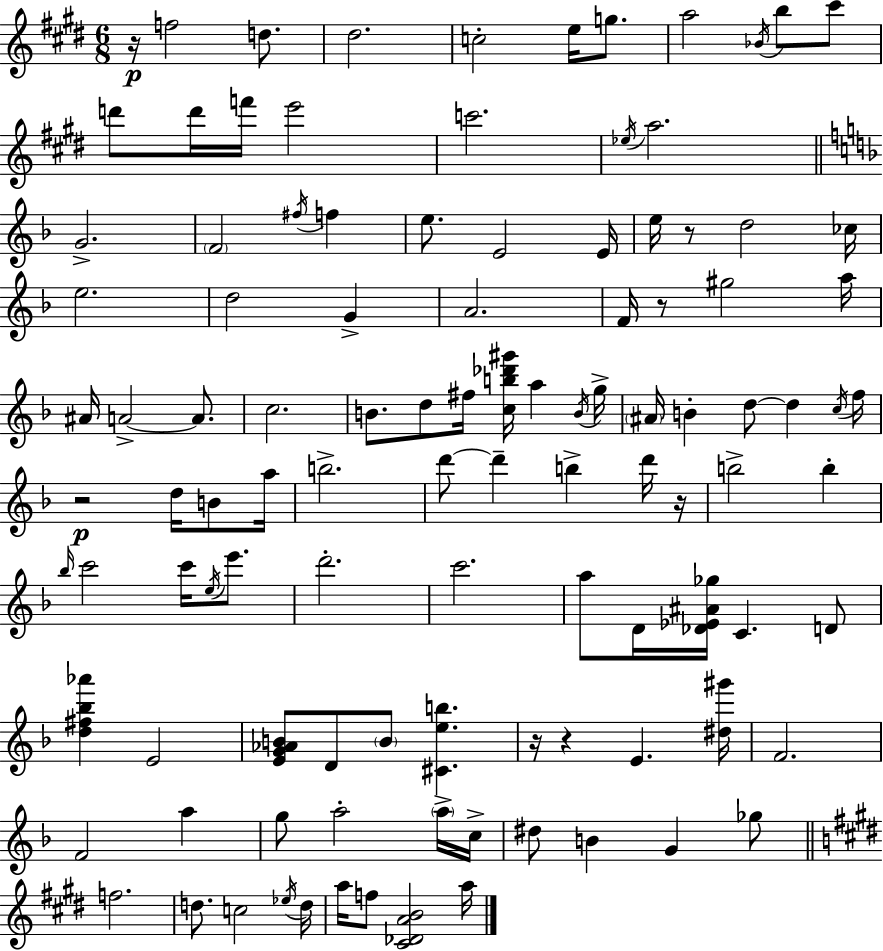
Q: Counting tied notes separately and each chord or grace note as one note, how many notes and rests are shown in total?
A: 108